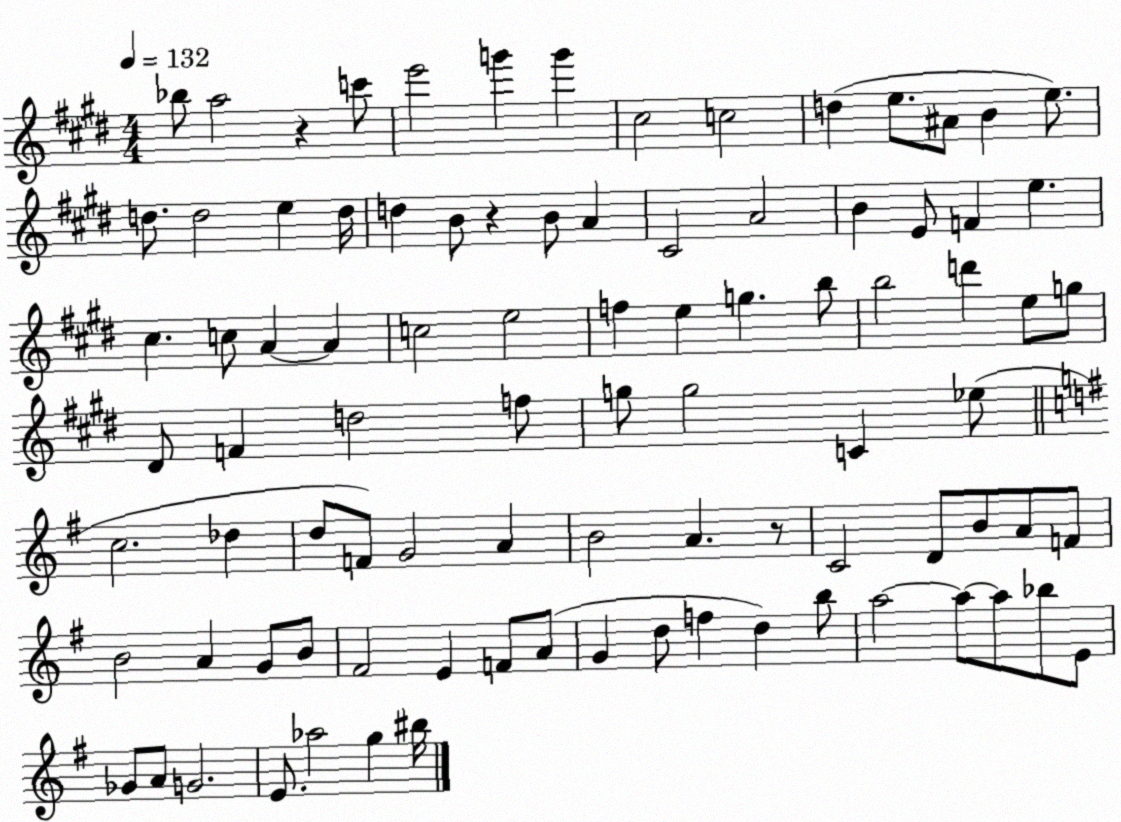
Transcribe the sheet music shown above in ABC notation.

X:1
T:
M:4/4
L:1/8
Q:1/4=132
K:E
_b a4 z2 =c' | e'4 =g'2 =g'2 | c4 =c4 | (=d2 e3/2 ^A B2 e3/2) |
=d3/2 =d4 e2 =d/2 | =d2 B z2 B A2 | C4 A4 | B2 E =F2 e3 |
c3 =c A2- A2 | =c4 e4 | =f2 e2 =g3 b | b4 =d'2 e =g |
D =F2 =d4 =f | =g =g4 =C2 (_e ||
K:G
c6 _d2 | d =F) G4 A2 | B4 A3 z | C4 D B A =F |
B4 A2 G B | F4 E2 =F (A | G2 d =f2 d2) b | a4- a- a _b E |
_G A =G6 | E3/2 _a4 g2 ^b/2 |]